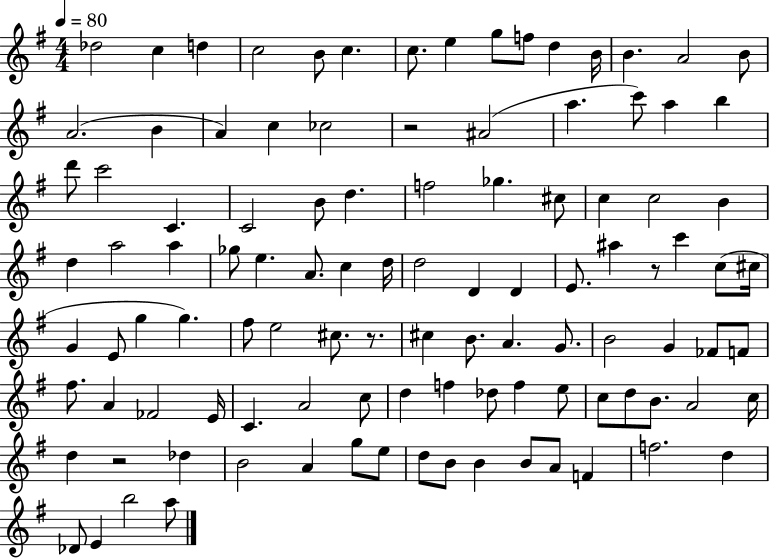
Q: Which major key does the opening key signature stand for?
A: G major